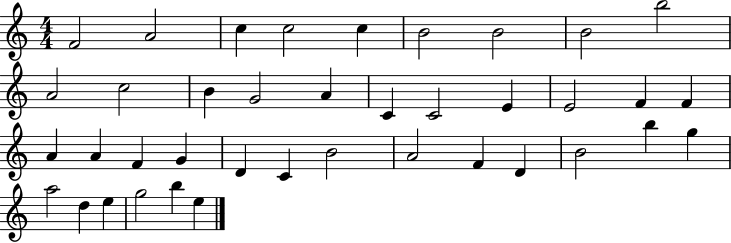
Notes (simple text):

F4/h A4/h C5/q C5/h C5/q B4/h B4/h B4/h B5/h A4/h C5/h B4/q G4/h A4/q C4/q C4/h E4/q E4/h F4/q F4/q A4/q A4/q F4/q G4/q D4/q C4/q B4/h A4/h F4/q D4/q B4/h B5/q G5/q A5/h D5/q E5/q G5/h B5/q E5/q